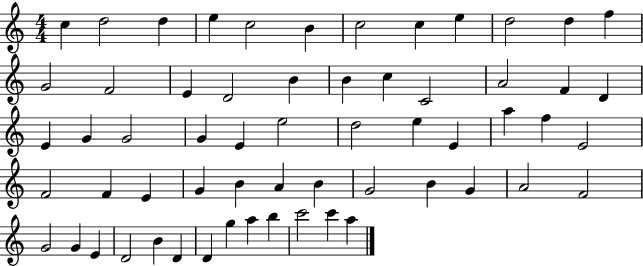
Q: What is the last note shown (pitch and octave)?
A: A5